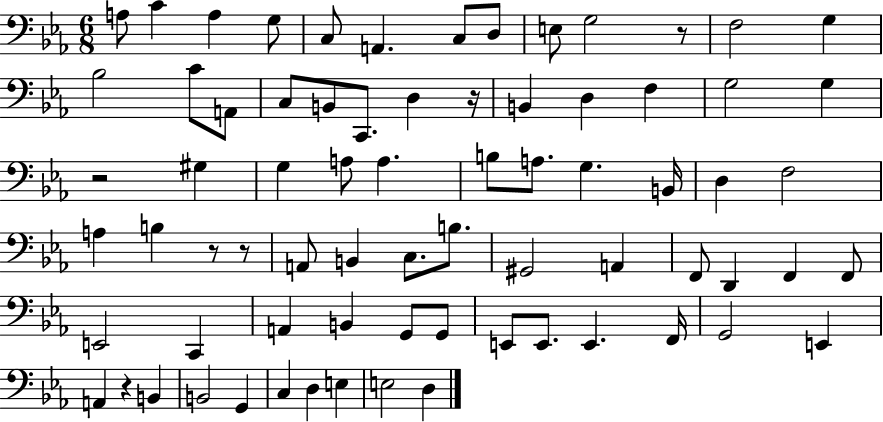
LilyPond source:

{
  \clef bass
  \numericTimeSignature
  \time 6/8
  \key ees \major
  a8 c'4 a4 g8 | c8 a,4. c8 d8 | e8 g2 r8 | f2 g4 | \break bes2 c'8 a,8 | c8 b,8 c,8. d4 r16 | b,4 d4 f4 | g2 g4 | \break r2 gis4 | g4 a8 a4. | b8 a8. g4. b,16 | d4 f2 | \break a4 b4 r8 r8 | a,8 b,4 c8. b8. | gis,2 a,4 | f,8 d,4 f,4 f,8 | \break e,2 c,4 | a,4 b,4 g,8 g,8 | e,8 e,8. e,4. f,16 | g,2 e,4 | \break a,4 r4 b,4 | b,2 g,4 | c4 d4 e4 | e2 d4 | \break \bar "|."
}